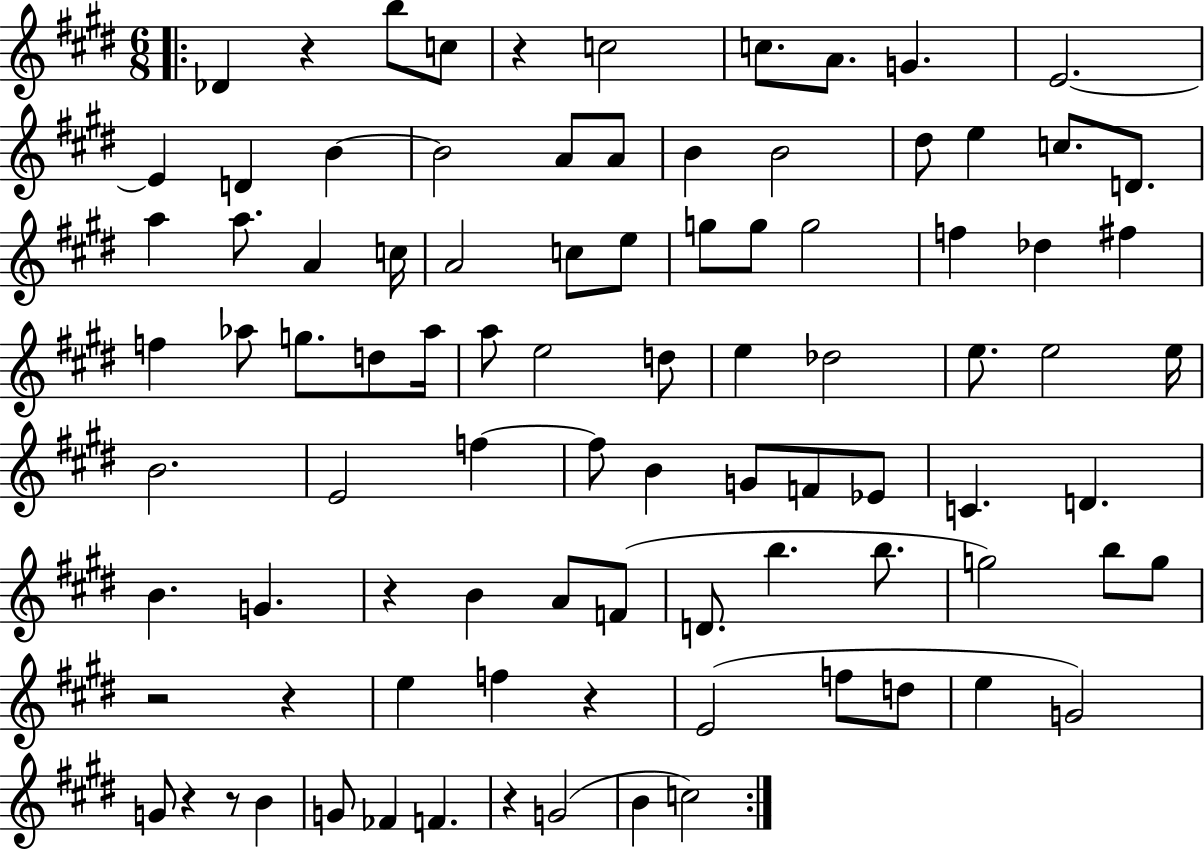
X:1
T:
M:6/8
L:1/8
K:E
|: _D2 z2 b =c | z2 =c4 | =c3/2 A3/2 =G3 | E6- |
E2 =D2 B2- | B4 A A | B2 B4 | d e2 =c3/2 =D3/2 |
a2 a3/2 A2 =c/2 | A4 =c e | =g =g =g4 | =f2 _d2 ^f2 |
=f2 _a =g3/2 =d _a/2 | a e4 =d | e2 _d4 | e3/2 e4 e/2 |
B6 | E4 =f2- | =f B2 =G =F _E | =C3 =D3 |
B3 =G3 | z2 B2 A (=F | =D3/2 b3 b3/2 | =g4) b =g |
z4 z2 | e2 =f2 z2 | (E4 =f =d | e2 =G4) |
=G z2 z B2 | =G _F2 =F3 | z2 (=G4 | B2 =c4) :|